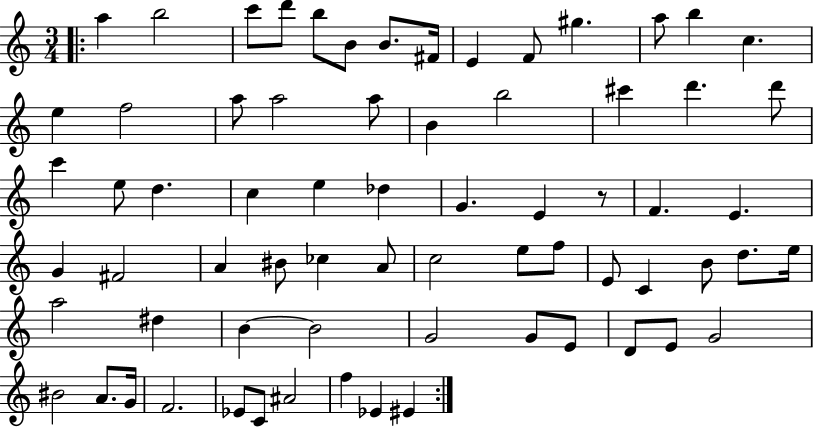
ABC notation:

X:1
T:
M:3/4
L:1/8
K:C
|: a2 b4 | c' d' b B B3/2 ^F/2 | E2 F ^g3 | a b2 c3 |
e2 f4 | a a4 a | B2 b4 | ^c'2 d'3 d' |
c'2 e d3 | c2 e2 _d2 | G3 E2 z | F3 E3 |
G2 ^F4 | A2 ^B _c2 A | c4 e f | E C2 B d3/2 e/2 |
a4 ^d2 | B2- B4 | G4 G E | D E G4 |
^B4 A3/2 G/2 | F6 | _E C ^A4 | f2 _E2 ^E2 :|